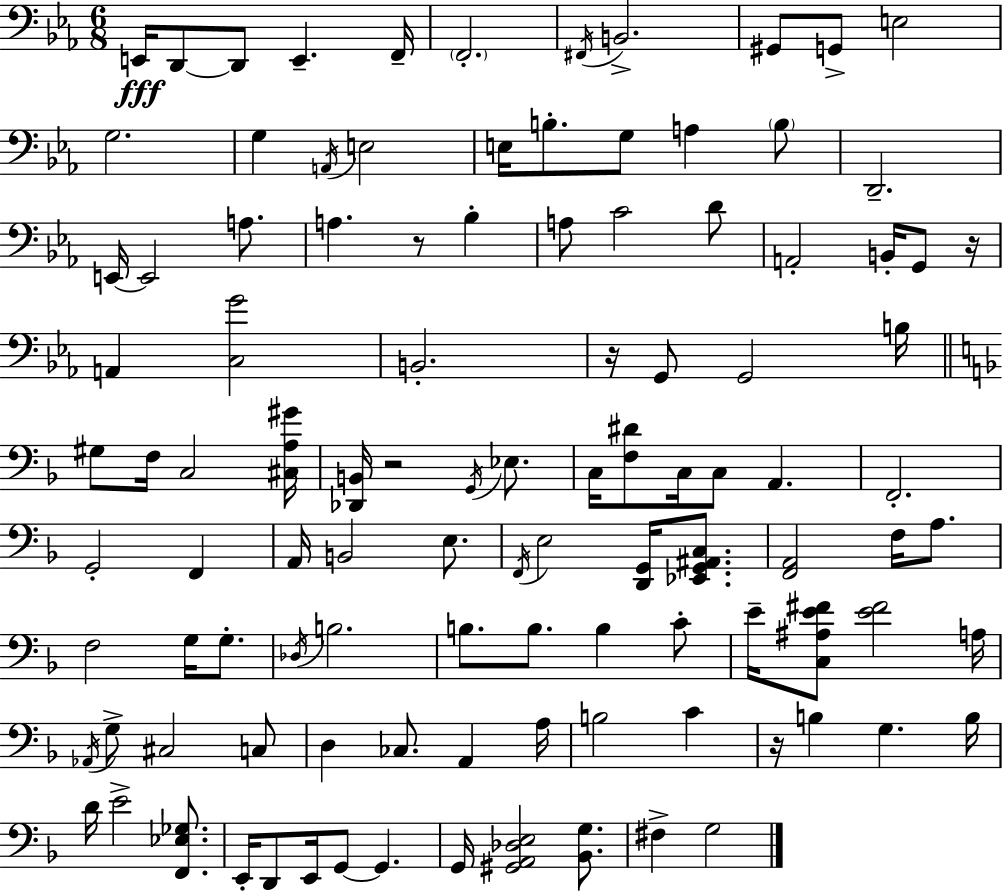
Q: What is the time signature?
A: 6/8